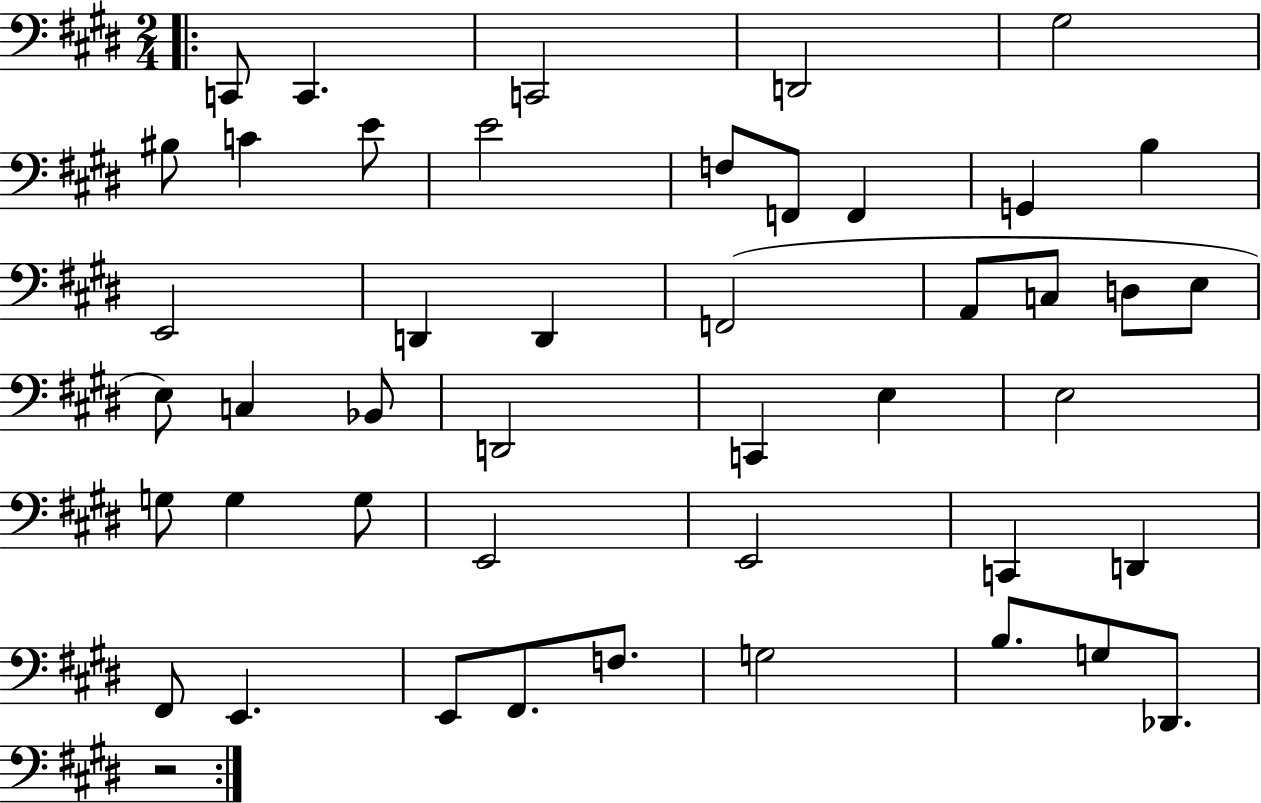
C2/e C2/q. C2/h D2/h G#3/h B#3/e C4/q E4/e E4/h F3/e F2/e F2/q G2/q B3/q E2/h D2/q D2/q F2/h A2/e C3/e D3/e E3/e E3/e C3/q Bb2/e D2/h C2/q E3/q E3/h G3/e G3/q G3/e E2/h E2/h C2/q D2/q F#2/e E2/q. E2/e F#2/e. F3/e. G3/h B3/e. G3/e Db2/e. R/h